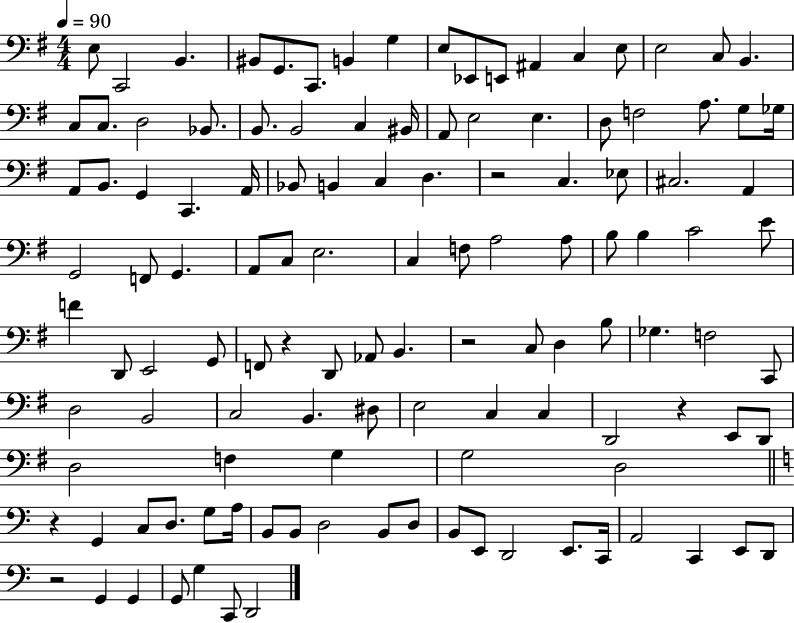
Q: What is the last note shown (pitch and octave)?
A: D2